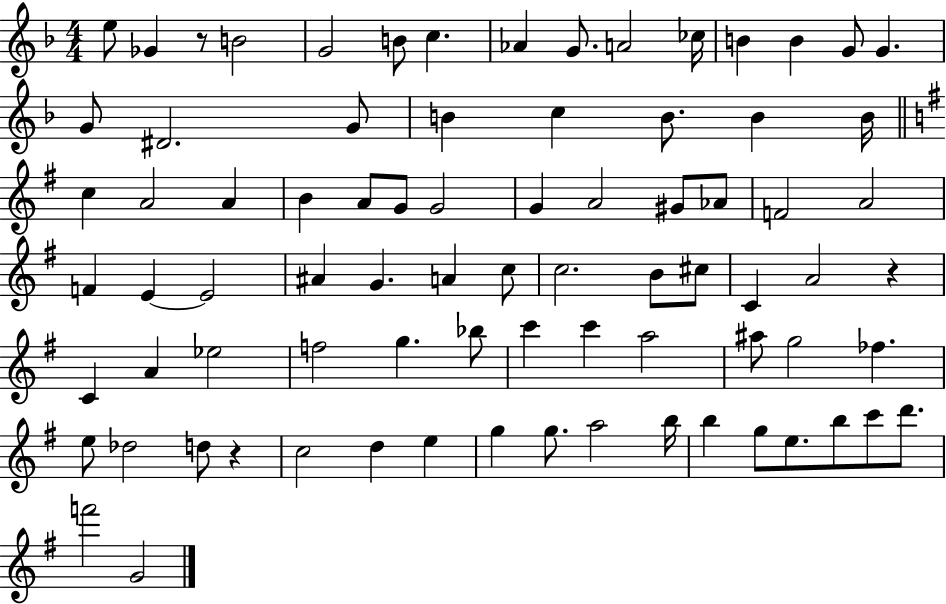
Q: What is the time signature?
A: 4/4